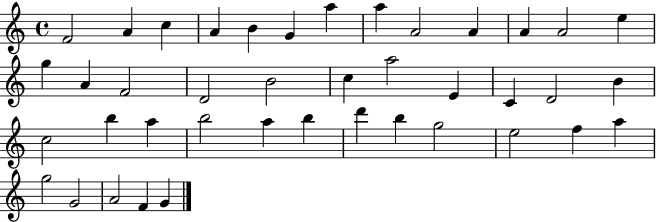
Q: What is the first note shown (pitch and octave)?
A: F4